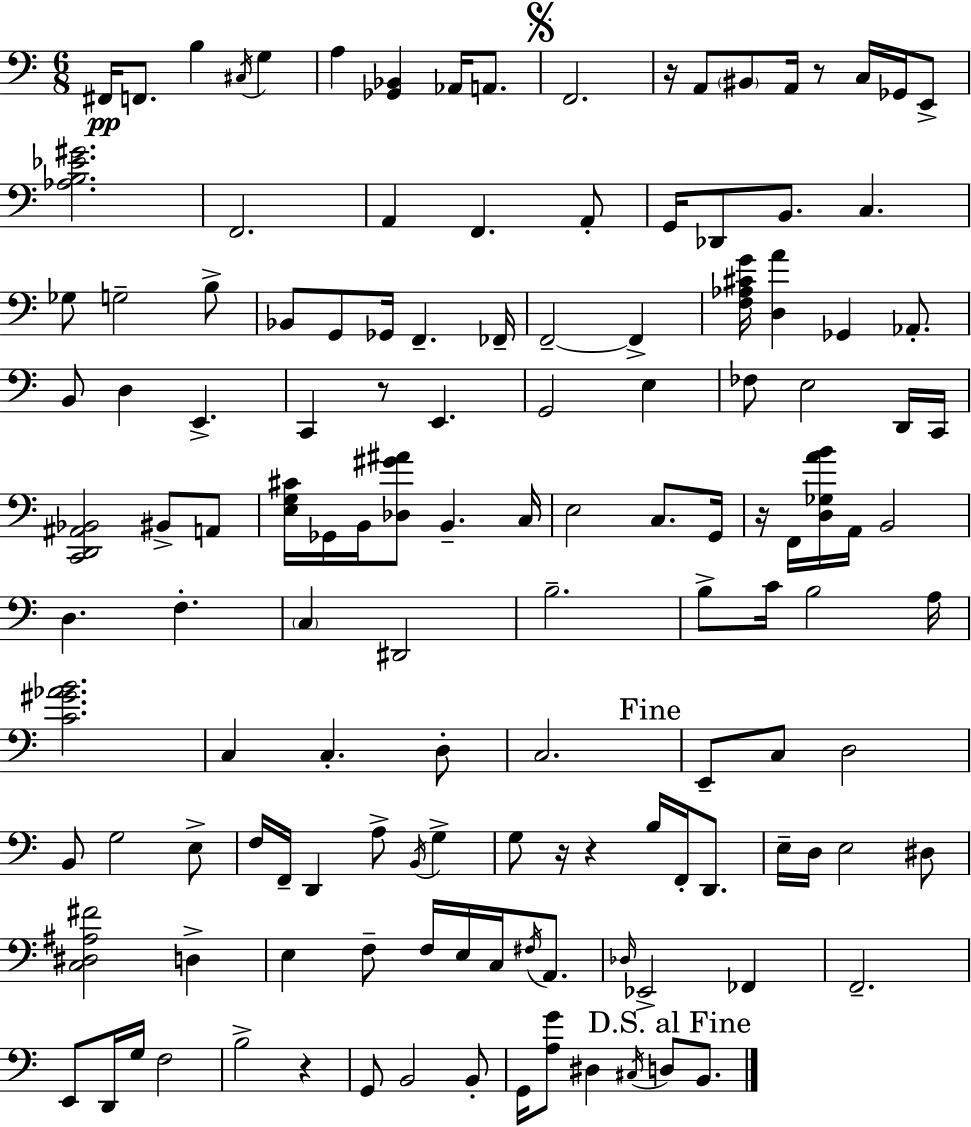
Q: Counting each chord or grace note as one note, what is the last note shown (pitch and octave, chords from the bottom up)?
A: B2